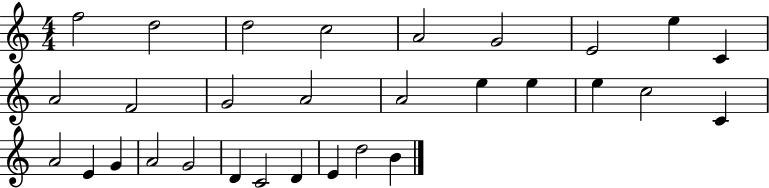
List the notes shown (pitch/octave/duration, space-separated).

F5/h D5/h D5/h C5/h A4/h G4/h E4/h E5/q C4/q A4/h F4/h G4/h A4/h A4/h E5/q E5/q E5/q C5/h C4/q A4/h E4/q G4/q A4/h G4/h D4/q C4/h D4/q E4/q D5/h B4/q